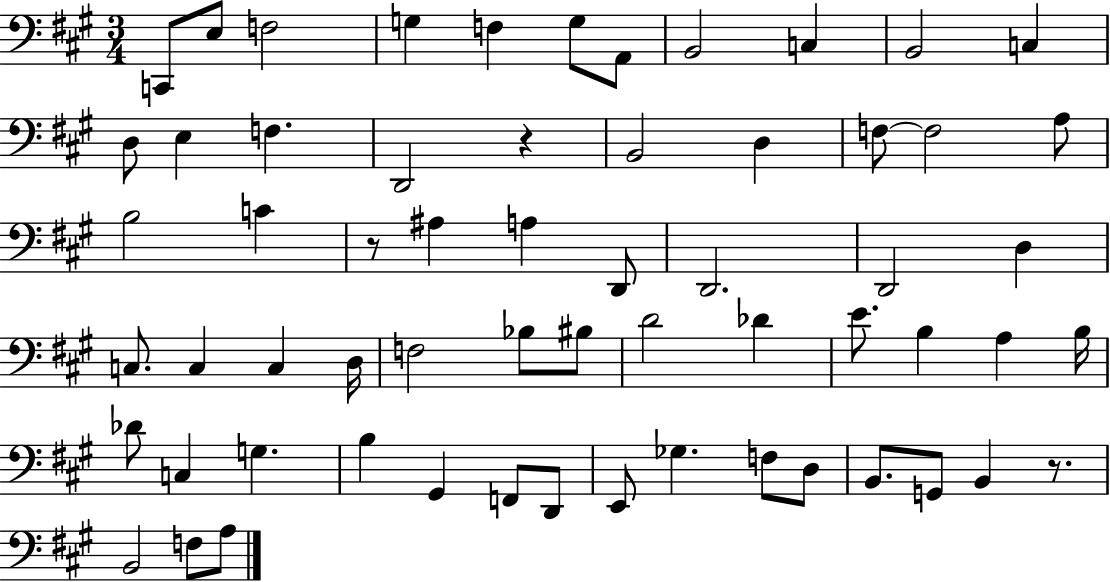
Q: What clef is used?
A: bass